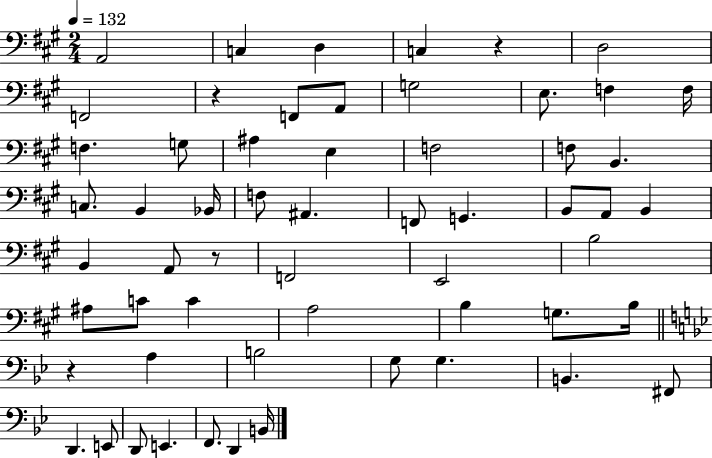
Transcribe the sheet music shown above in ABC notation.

X:1
T:
M:2/4
L:1/8
Q:1/4=132
K:A clef=bass
A,,4 | =C,2 D,2 | =C,2 z2 | D,4 |
=F,,4 | z2 =F,, A,, | =G,4 | E,3/2 =F,2 =F,/2 |
=F,3 =G, | ^A,2 E,2 | =F,4 | =F, B,,3 |
=C,3/2 B,,2 _B,,/2 | =F, ^A,,3 | =F,, =G,,3 | B,, A,, B,,2 |
B,,2 A,, z | =F,,4 | E,,4 | B,4 |
^A, =C =C2 | A,4 | B,2 =G,3/2 B,/2 ||
K:Bb clef=bass
z2 A,2 | =B,4 | G, G,3 | =B,,3 ^F,, |
D,,3 =E,, | D,, =E,,3 | F,,3/2 D,,2 =B,,/2 |]